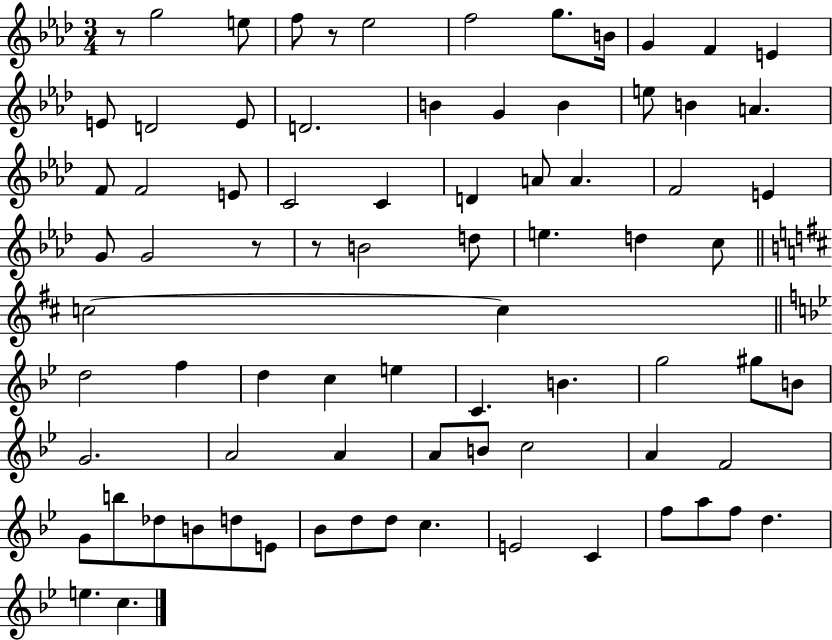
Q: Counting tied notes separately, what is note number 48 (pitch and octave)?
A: G#5